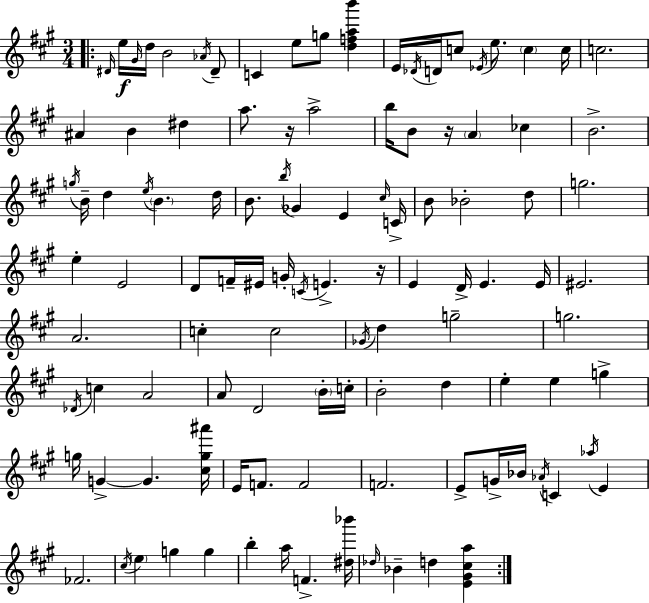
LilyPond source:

{
  \clef treble
  \numericTimeSignature
  \time 3/4
  \key a \major
  \repeat volta 2 { \bar ".|:" \grace { dis'16 }\f e''16 \grace { gis'16 } d''16 b'2 \acciaccatura { aes'16 } dis'8-- | c'4 e''8 g''8 <d'' f'' a'' b'''>4 | e'16 \acciaccatura { des'16 } d'16 c''8 \acciaccatura { ees'16 } e''8. \parenthesize c''4 c''16 | c''2. | \break ais'4 b'4 dis''4 | a''8. r16 a''2-> | b''16 b'8 r16 \parenthesize a'4 ces''4 | b'2.-> | \break \acciaccatura { g''16 } b'16-- d''4 \acciaccatura { e''16 } \parenthesize b'4. d''16 | b'8. \acciaccatura { b''16 } ges'4 e'4 \grace { cis''16 } c'16-> | b'8 bes'2-. d''8 | g''2. | \break e''4-. e'2 | d'8 f'16-- eis'16 g'16-. \acciaccatura { c'16 } e'4.-> r16 | e'4 d'16-> e'4. e'16 | eis'2. | \break a'2. | c''4-. c''2 | \acciaccatura { ges'16 } d''4 g''2-- | g''2. | \break \acciaccatura { des'16 } c''4 a'2 | a'8 d'2 \parenthesize b'16-. c''16-. | b'2-. d''4 | e''4-. e''4 g''4-> | \break g''16 g'4->~ g'4. <cis'' g'' ais'''>16 | e'16 f'8. f'2 | f'2. | e'8-> g'16-> bes'16 \acciaccatura { aes'16 } c'4 \acciaccatura { aes''16 } e'4 | \break fes'2. | \acciaccatura { cis''16 } \parenthesize e''4 g''4 g''4 | b''4-. a''16 f'4.-> <dis'' bes'''>16 | \grace { des''16 } bes'4-- d''4 <e' gis' cis'' a''>4 | \break }
}